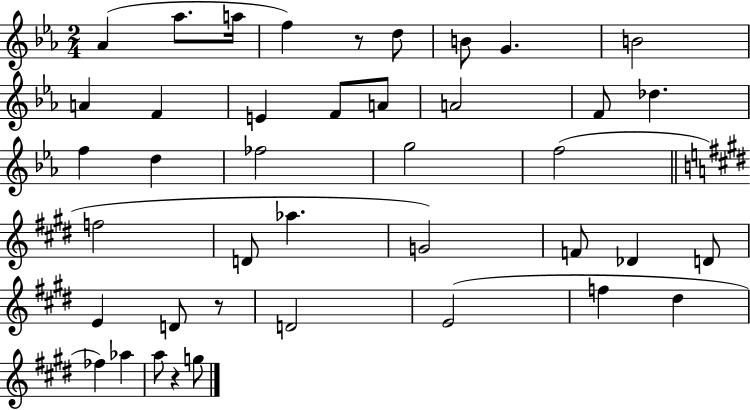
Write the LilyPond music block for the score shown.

{
  \clef treble
  \numericTimeSignature
  \time 2/4
  \key ees \major
  aes'4( aes''8. a''16 | f''4) r8 d''8 | b'8 g'4. | b'2 | \break a'4 f'4 | e'4 f'8 a'8 | a'2 | f'8 des''4. | \break f''4 d''4 | fes''2 | g''2 | f''2( | \break \bar "||" \break \key e \major f''2 | d'8 aes''4. | g'2) | f'8 des'4 d'8 | \break e'4 d'8 r8 | d'2 | e'2( | f''4 dis''4 | \break fes''4) aes''4 | a''8 r4 g''8 | \bar "|."
}